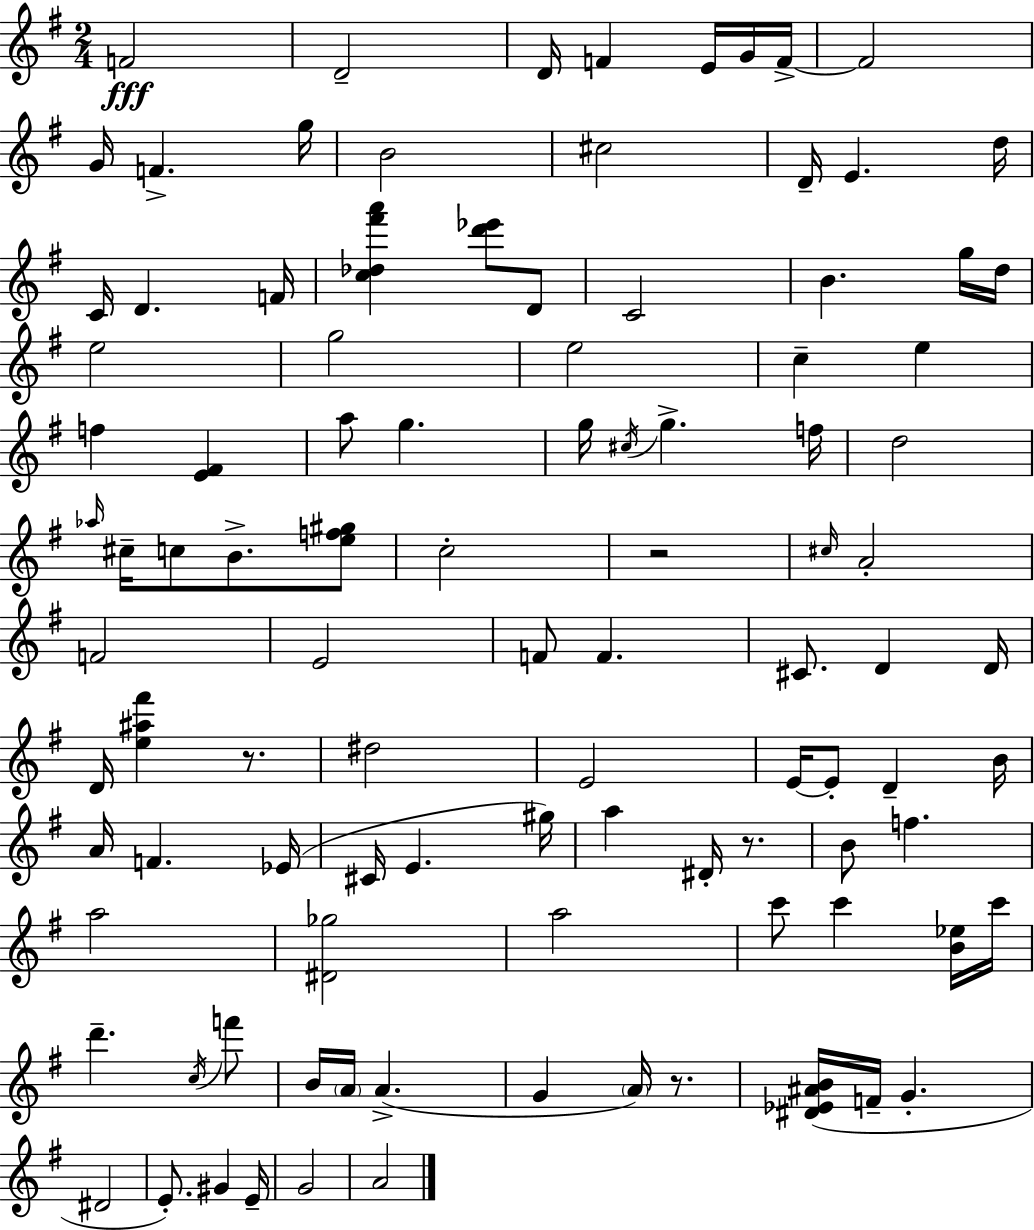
X:1
T:
M:2/4
L:1/8
K:Em
!fff!=F4 | !tenuto!D4 | D/2 =F2 E/2 G/2 !accent!=F/2- | =F4 |
G/2 !accent!=F3 g/2 | B4 | ^c4 | !tenuto!D/2 E3 d/2 |
C/2 D3 =F/2 | [c_df'a']2 [=d'_e'] =D | C4 | B3 g/2 d/2 |
e4 | g4 | e4 | !tenuto!c2 e2 |
=f2 [E^F]2 | a g3 | g/2 {/^c/2} !accent!g3 =f/2 | d4 |
{_a/2} !tenuto!^c/2 =c !accent!B3/2 [e=f^g] | .c4 | z4 | {^c/2} .A4 |
=F4 | E4 | =F =F3 | ^C3/2 D2 D/2 |
D/2 [e^af']2 z3/2 | ^d4 | E4 | E/2- .E !tenuto!D2 B/2 |
A/2 =F3 (_E/2 | ^C/2 E3 ^g/2) | a2 .^D/2 z3/2 | B =f3 |
a4 | [^D_g]4 | a4 | c' c'2 [B_e]/2 c'/2 |
!tenuto!d'3 {/c/2} =f' | B/2 A/2 (!accent!A3 | G2 A/2) z3/2 | ([^D_E^AB]/2 !tenuto!=F/2 .G3 |
^D4 | .E3/2) ^G2 !tenuto!E/2 | G4 | A4 |]